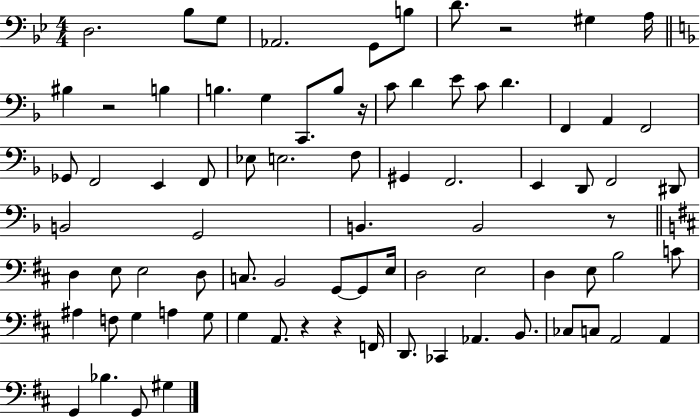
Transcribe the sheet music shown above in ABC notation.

X:1
T:
M:4/4
L:1/8
K:Bb clef=bass
D,6 B, G, | _A,,6 G,, =B, | D3/2 z4 ^G,2 A,/2 ||
K:F clef=bass
^B,2 z4 =B,2 | =B,3 G,2 C,,3/2 =B, z/2 | C D2 E C D3 | F,,2 A,,2 F,,4 |
_G,, F,,4 E,,2 F,, | _E, =E,6 F, | ^G,,2 F,,6 | E,,2 D,, F,,4 ^D,, |
=B,,4 G,,4 | =B,,3 =B,,4 z ||
K:D clef=bass
D,2 E, E,4 D, | =C,3/2 B,,4 G,,- G,, E,/2 | D,4 E,4 | D,2 E, B,4 =C |
^A,2 =F, G,2 =A,2 G, | G,2 A,,3/2 z2 z2 =F,,/2 | D,,3/2 _C,,2 _A,,3 B,,3/2 | _C, =C, A,,4 A,,2 |
G,,2 _B,3 G,, ^G,2 |]